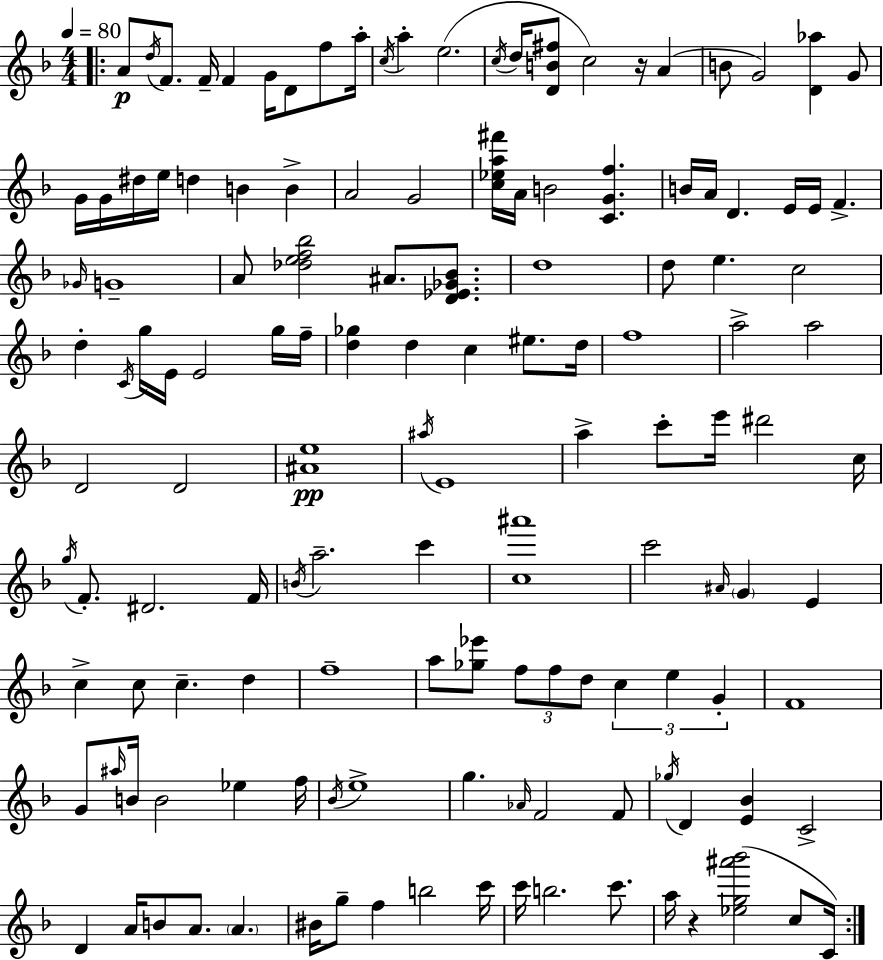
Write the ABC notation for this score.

X:1
T:
M:4/4
L:1/8
Q:1/4=80
K:Dm
|: !p!A {/d/2} F3/2 !tenuto!F/2 F2 G/2 D f .a/2 | {/c/2} .a2 (e6 | {/c/2} d/2 [D=B^f] c4) z/2 (A2 | =B G4) [D_a]2 G |
G/2 G/2 ^d/2 e/2 =d2 =B2 !accent!=B2 | A4 G4 | [c_ea^f']/2 A/2 =B4 [CG=f]3 | =B/2 A/2 D3 E/2 E/2 !accent!F3 |
{_G/2} !tenuto!=G8 | A [_defb]4 ^A3/2 [=D_E_GB]3/2 | d8 | d e3 c4 |
.d2 {/C/2} g/2 E/2 E4 g/2 !tenuto!f/2 | [d_g]2 d2 c2 ^e3/2 d/2 | f8 | !accent!a4 a4 |
D4 D4 | !pp![^Ae]8 | {/^a/2} E8 | !accent!a2 .c' e'/2 ^d'4 c/2 |
{/g/2} .F3/2 ^D6 F/2 | {/=B/2} !tenuto!a6 c'2 | [c^a']8 | c'4 {^A/2} G2 E2 |
!accent!c2 c !tenuto!c3 d2 | !tenuto!f8 | a [_g_e'] (3f f d (3c2 =e2 .=G2 | F8 |
G {^a/2} =B/2 =B4 _e2 f/2 | {/B/2} !accent!e8 | g3 {_A/2} F4 F | {/_g/2} D2 [EB]2 !accent!C4 |
D2 A/2 =B A3/2 A3 | ^B/2 !tenuto!g f2 =b4 c'/2 | c'/2 =b6 c'3/2 | a/2 z2 ([_eg^a'b']4 c C/2) :|